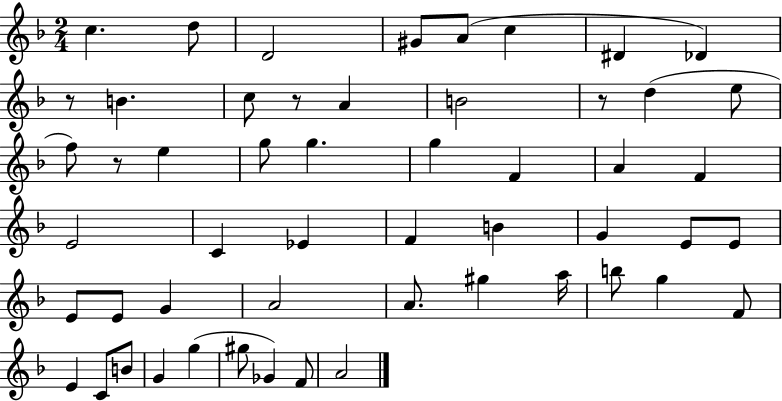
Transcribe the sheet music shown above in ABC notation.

X:1
T:
M:2/4
L:1/8
K:F
c3 d | D4 | ^G (A c2 | ^D2 _D2) |
z =B3 | c z A2 | =B4 | z (d2 e |
f) z e2 | g g3 | g2 F2 | A2 F2 |
E4 | C2 _E2 | F2 =B2 | G2 E E |
E E G2 | A4 | A3/2 ^g2 a/2 | =b g2 F |
E2 C =B | G2 (g2 | ^g _G2) F | A4 |]